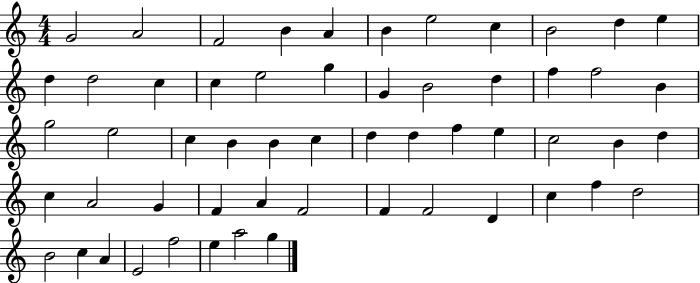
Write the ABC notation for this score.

X:1
T:
M:4/4
L:1/8
K:C
G4 A4 | F4 B2 A2 | B2 e4 c2 | B4 d2 e2 |
d2 d4 c2 | c2 e4 g2 | G2 B4 d2 | f2 f4 B2 |
g4 e4 | c2 B2 B2 c2 | d2 d2 f2 e2 | c4 B2 d2 |
c2 A4 G2 | F2 A2 F4 | F2 F4 D2 | c2 f2 d4 |
B4 c2 A2 | E4 f4 | e2 a4 g2 |]